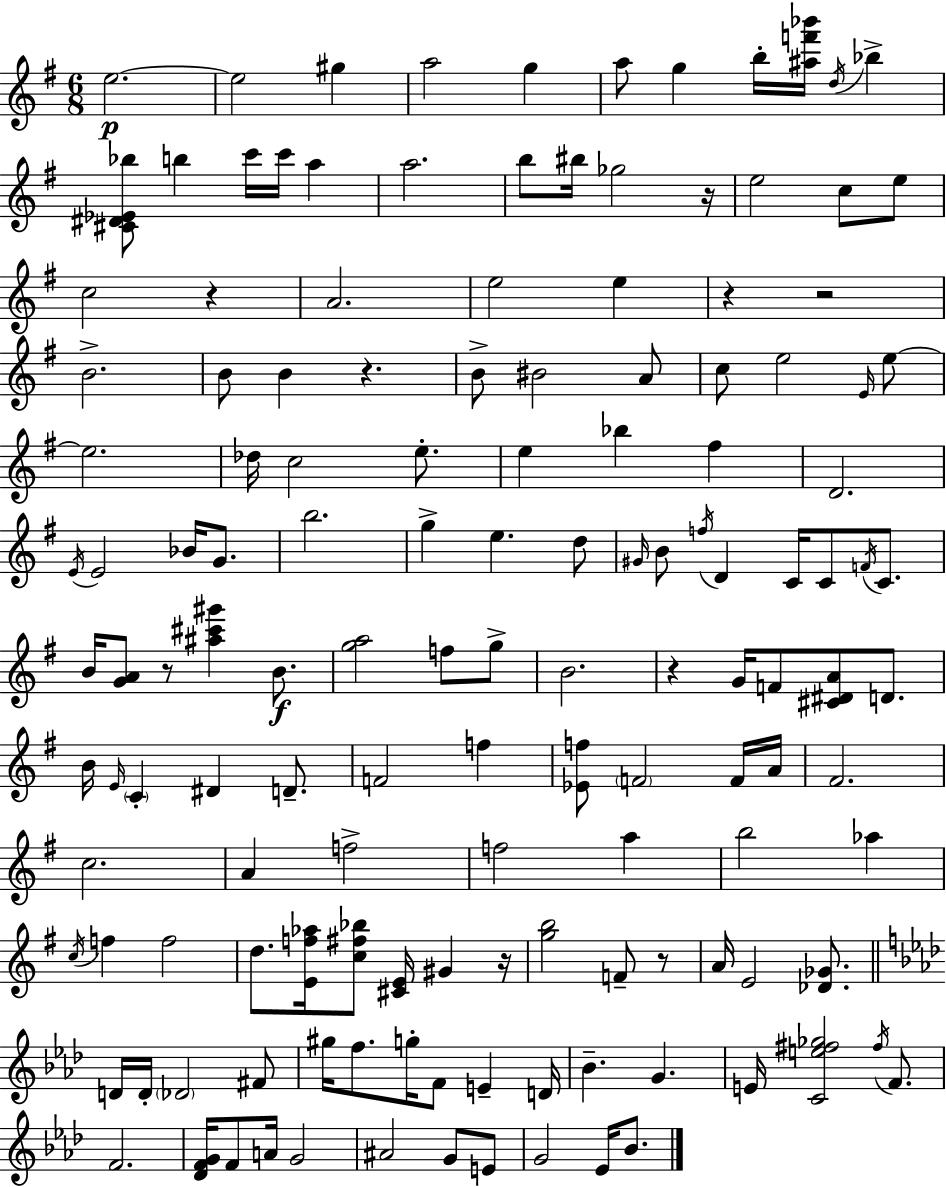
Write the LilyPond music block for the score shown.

{
  \clef treble
  \numericTimeSignature
  \time 6/8
  \key g \major
  e''2.~\p | e''2 gis''4 | a''2 g''4 | a''8 g''4 b''16-. <ais'' f''' bes'''>16 \acciaccatura { d''16 } bes''4-> | \break <cis' dis' ees' bes''>8 b''4 c'''16 c'''16 a''4 | a''2. | b''8 bis''16 ges''2 r16 | e''2 c''8 e''8 | \break c''2 r4 | a'2. | e''2 e''4 | r4 r2 | \break b'2.-> | b'8 b'4 r4. | b'8-> bis'2 a'8 | c''8 e''2 \grace { e'16 } e''8~ | \break e''2. | des''16 c''2 e''8.-. | e''4 bes''4 fis''4 | d'2. | \break \acciaccatura { e'16 } e'2 bes'16 g'8. | b''2. | g''4-> e''4. d''8 | \grace { gis'16 } b'8 \acciaccatura { f''16 } d'4 c'16 c'8 \acciaccatura { f'16 } c'8. | \break b'16 <g' a'>8 r8 <ais'' cis''' gis'''>4 b'8.\f | <g'' a''>2 f''8 g''8-> | b'2. | r4 g'16 f'8 <cis' dis' a'>8 d'8. | \break b'16 \grace { e'16 } \parenthesize c'4-. dis'4 d'8.-- | f'2 f''4 | <ees' f''>8 \parenthesize f'2 f'16 a'16 | fis'2. | \break c''2. | a'4 f''2-> | f''2 a''4 | b''2 aes''4 | \break \acciaccatura { c''16 } f''4 f''2 | d''8. <e' f'' aes''>16 <c'' fis'' bes''>8 <cis' e'>16 gis'4 r16 | <g'' b''>2 f'8-- r8 | a'16 e'2 <des' ges'>8. | \break \bar "||" \break \key aes \major d'16 d'16-. \parenthesize des'2 fis'8 | gis''16 f''8. g''16-. f'8 e'4-- d'16 | bes'4.-- g'4. | e'16 <c' e'' fis'' ges''>2 \acciaccatura { fis''16 } f'8. | \break f'2. | <des' f' g'>16 f'8 a'16 g'2 | ais'2 g'8 e'8 | g'2 ees'16 bes'8. | \break \bar "|."
}